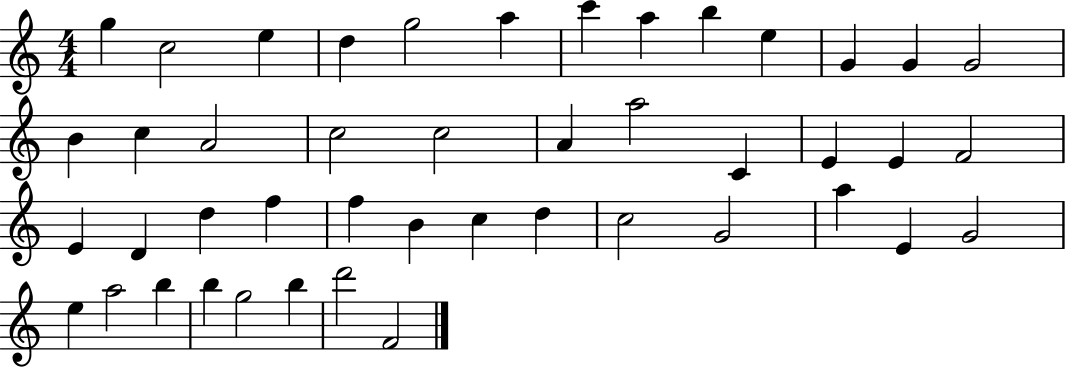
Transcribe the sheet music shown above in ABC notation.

X:1
T:
M:4/4
L:1/8
K:C
g2 c4 e2 | d2 g4 a2 | c'2 a2 b2 e2 | G2 G2 G4 |
B2 c2 A4 | c4 c4 | A2 a4 C2 | E2 E2 F4 |
E2 D2 d2 f2 | f2 B2 c2 d2 | c4 G4 | a2 E2 G4 |
e2 a4 b2 | b2 g4 b2 | d'4 F4 |]